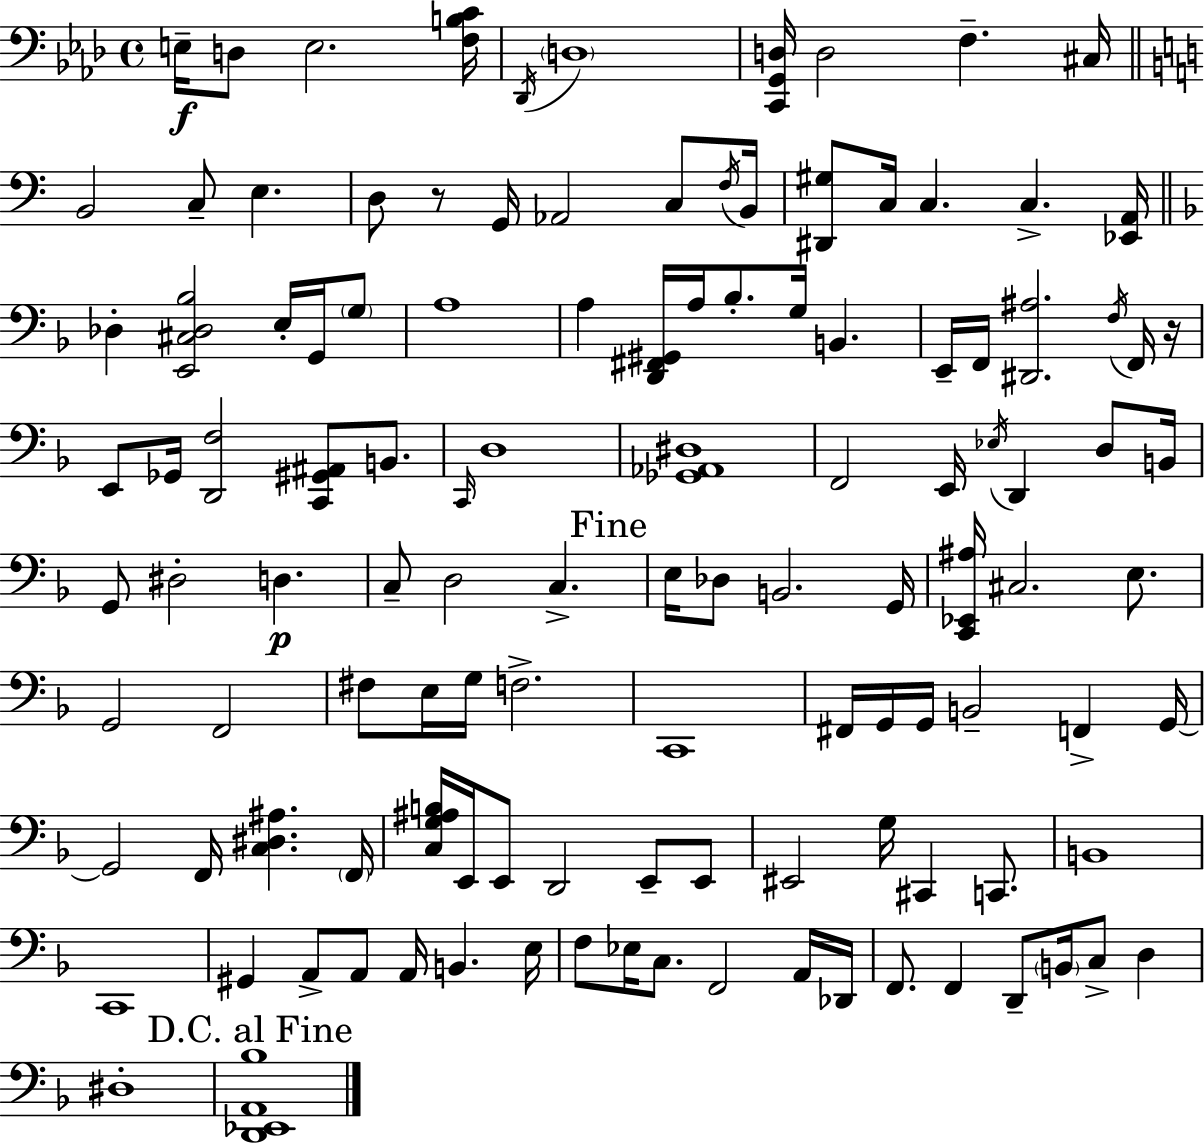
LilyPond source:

{
  \clef bass
  \time 4/4
  \defaultTimeSignature
  \key f \minor
  e16--\f d8 e2. <f b c'>16 | \acciaccatura { des,16 } \parenthesize d1 | <c, g, d>16 d2 f4.-- cis16 | \bar "||" \break \key c \major b,2 c8-- e4. | d8 r8 g,16 aes,2 c8 \acciaccatura { f16 } b,16 | <dis, gis>8 c16 c4. c4.-> <ees, a,>16 | \bar "||" \break \key f \major des4-. <e, cis des bes>2 e16-. g,16 \parenthesize g8 | a1 | a4 <d, fis, gis,>16 a16 bes8.-. g16 b,4. | e,16-- f,16 <dis, ais>2. \acciaccatura { f16 } f,16 r16 | \break e,8 ges,16 <d, f>2 <c, gis, ais,>8 b,8. | \grace { c,16 } d1 | <ges, aes, dis>1 | f,2 e,16 \acciaccatura { ees16 } d,4 d8 b,16 | \break g,8 dis2-. d4.\p | c8-- d2 c4.-> | \once \override Score.RehearsalMark.break-visibility = #begin-of-line-invisible \once \override Score.RehearsalMark.self-alignment-X = #RIGHT \mark "Fine" e16 des8 b,2. g,16 | <c, ees, ais>16 cis2. e8. | \break g,2 f,2 | fis8 e16 g16 f2.-> | c,1 | fis,16 g,16 g,16 b,2-- f,4-> g,16~ | \break g,2 f,16 <c dis ais>4. \parenthesize f,16 | <c g ais b>16 e,16 e,8 d,2 e,8-- e,8 | eis,2 g16 cis,4 c,8. | b,1 | \break c,1 | gis,4 a,8-> a,8 a,16 b,4. e16 | f8 ees16 c8. f,2 a,16 des,16 | f,8. f,4 d,8-- \parenthesize b,16 c8-> d4 | \break dis1-. | <d, ees, a, bes>1 | \once \override Score.RehearsalMark.break-visibility = #begin-of-line-invisible \once \override Score.RehearsalMark.self-alignment-X = #RIGHT \mark "D.C. al Fine" \bar "|."
}